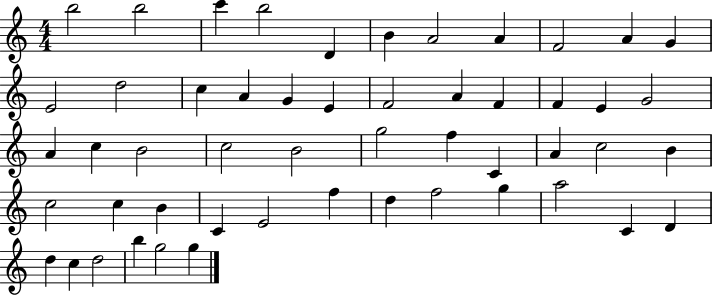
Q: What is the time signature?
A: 4/4